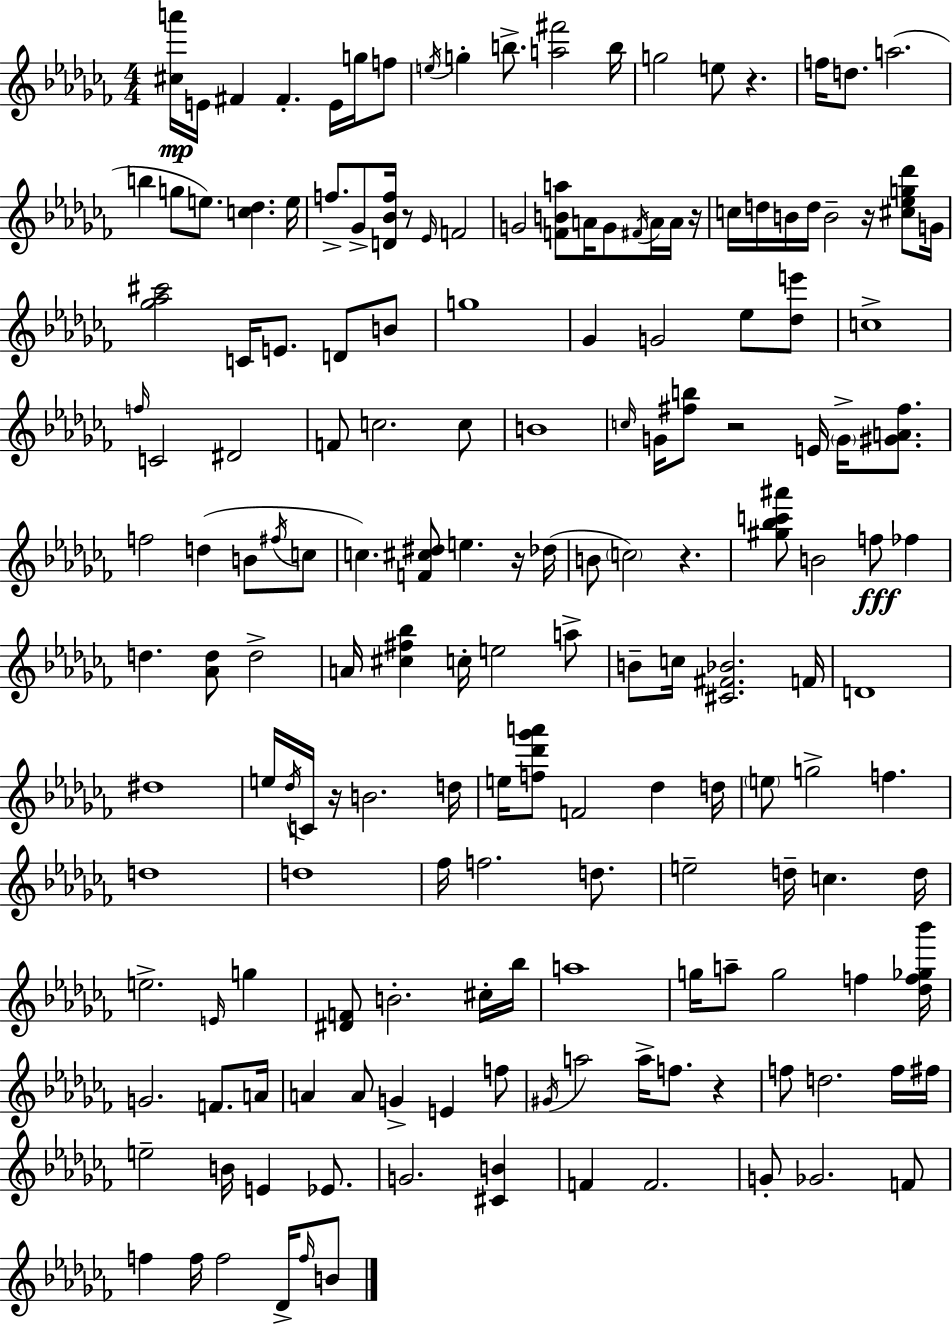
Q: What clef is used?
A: treble